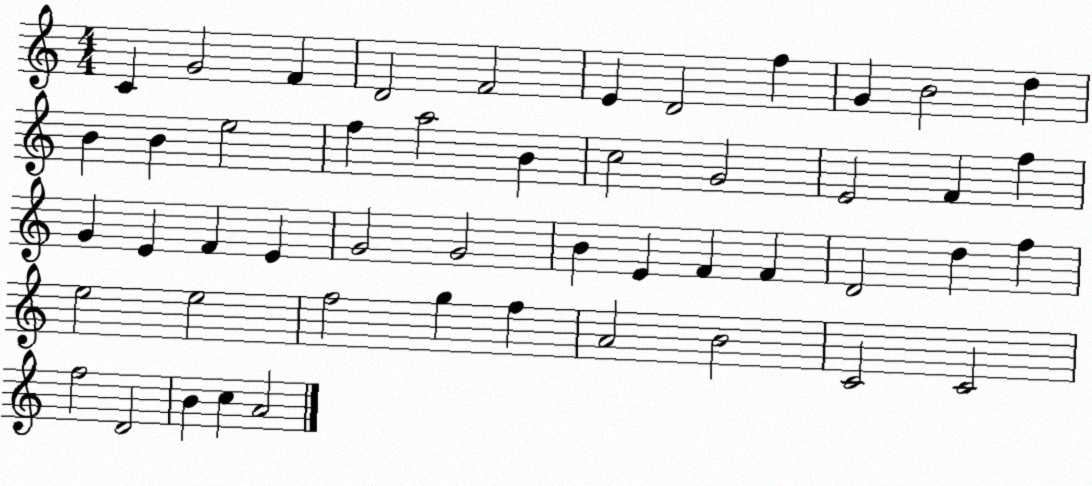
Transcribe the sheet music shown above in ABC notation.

X:1
T:
M:4/4
L:1/8
K:C
C2 G4 F2 | D4 F4 | E2 D4 f2 | G2 B4 d2 |
B2 B2 e4 | f2 a4 B2 | c4 G4 | E4 F2 f2 |
G2 E2 F2 E2 | G4 G4 | B2 E2 F2 F2 | D4 d2 f2 |
e4 e4 | f4 g2 f2 | A4 B4 | C4 C4 |
f4 D4 | B2 c2 A4 |]